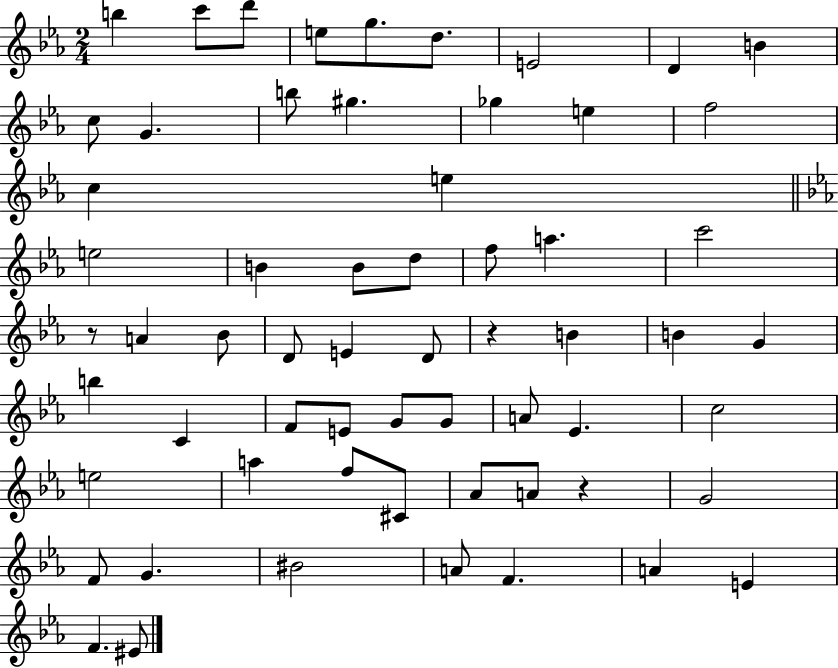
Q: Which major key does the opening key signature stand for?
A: Eb major